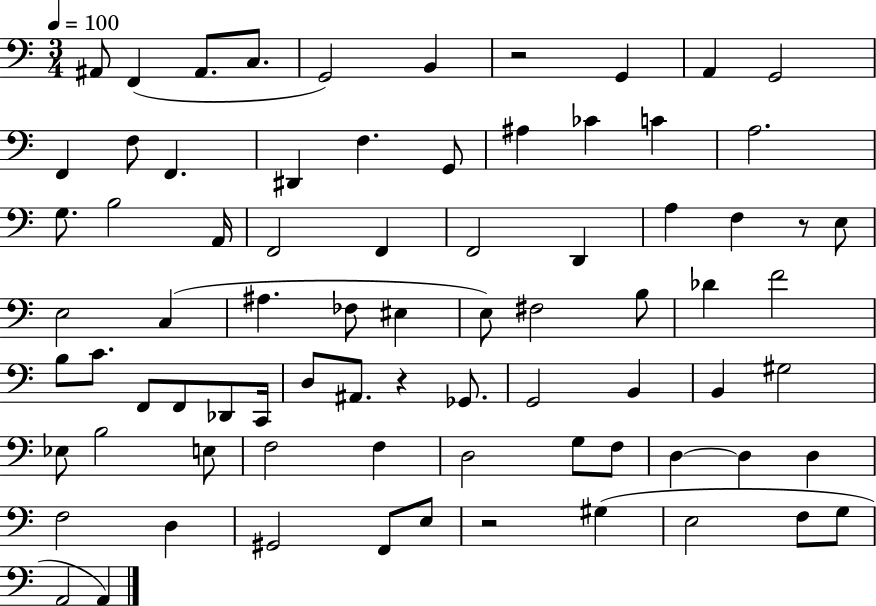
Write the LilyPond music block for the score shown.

{
  \clef bass
  \numericTimeSignature
  \time 3/4
  \key c \major
  \tempo 4 = 100
  ais,8 f,4( ais,8. c8. | g,2) b,4 | r2 g,4 | a,4 g,2 | \break f,4 f8 f,4. | dis,4 f4. g,8 | ais4 ces'4 c'4 | a2. | \break g8. b2 a,16 | f,2 f,4 | f,2 d,4 | a4 f4 r8 e8 | \break e2 c4( | ais4. fes8 eis4 | e8) fis2 b8 | des'4 f'2 | \break b8 c'8. f,8 f,8 des,8 c,16 | d8 ais,8. r4 ges,8. | g,2 b,4 | b,4 gis2 | \break ees8 b2 e8 | f2 f4 | d2 g8 f8 | d4~ d4 d4 | \break f2 d4 | gis,2 f,8 e8 | r2 gis4( | e2 f8 g8 | \break a,2 a,4) | \bar "|."
}